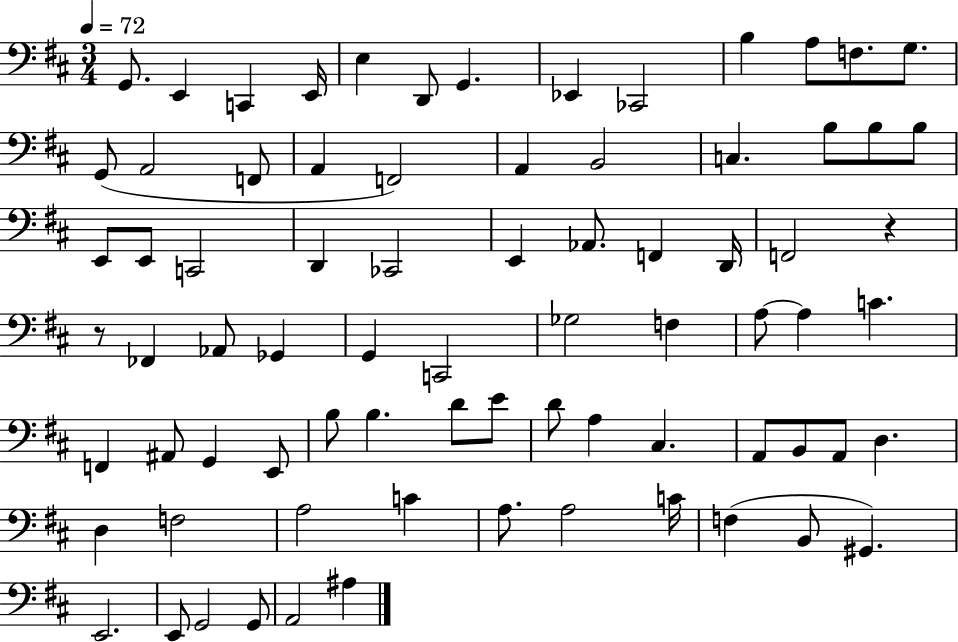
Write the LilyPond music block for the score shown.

{
  \clef bass
  \numericTimeSignature
  \time 3/4
  \key d \major
  \tempo 4 = 72
  g,8. e,4 c,4 e,16 | e4 d,8 g,4. | ees,4 ces,2 | b4 a8 f8. g8. | \break g,8( a,2 f,8 | a,4 f,2) | a,4 b,2 | c4. b8 b8 b8 | \break e,8 e,8 c,2 | d,4 ces,2 | e,4 aes,8. f,4 d,16 | f,2 r4 | \break r8 fes,4 aes,8 ges,4 | g,4 c,2 | ges2 f4 | a8~ a4 c'4. | \break f,4 ais,8 g,4 e,8 | b8 b4. d'8 e'8 | d'8 a4 cis4. | a,8 b,8 a,8 d4. | \break d4 f2 | a2 c'4 | a8. a2 c'16 | f4( b,8 gis,4.) | \break e,2. | e,8 g,2 g,8 | a,2 ais4 | \bar "|."
}